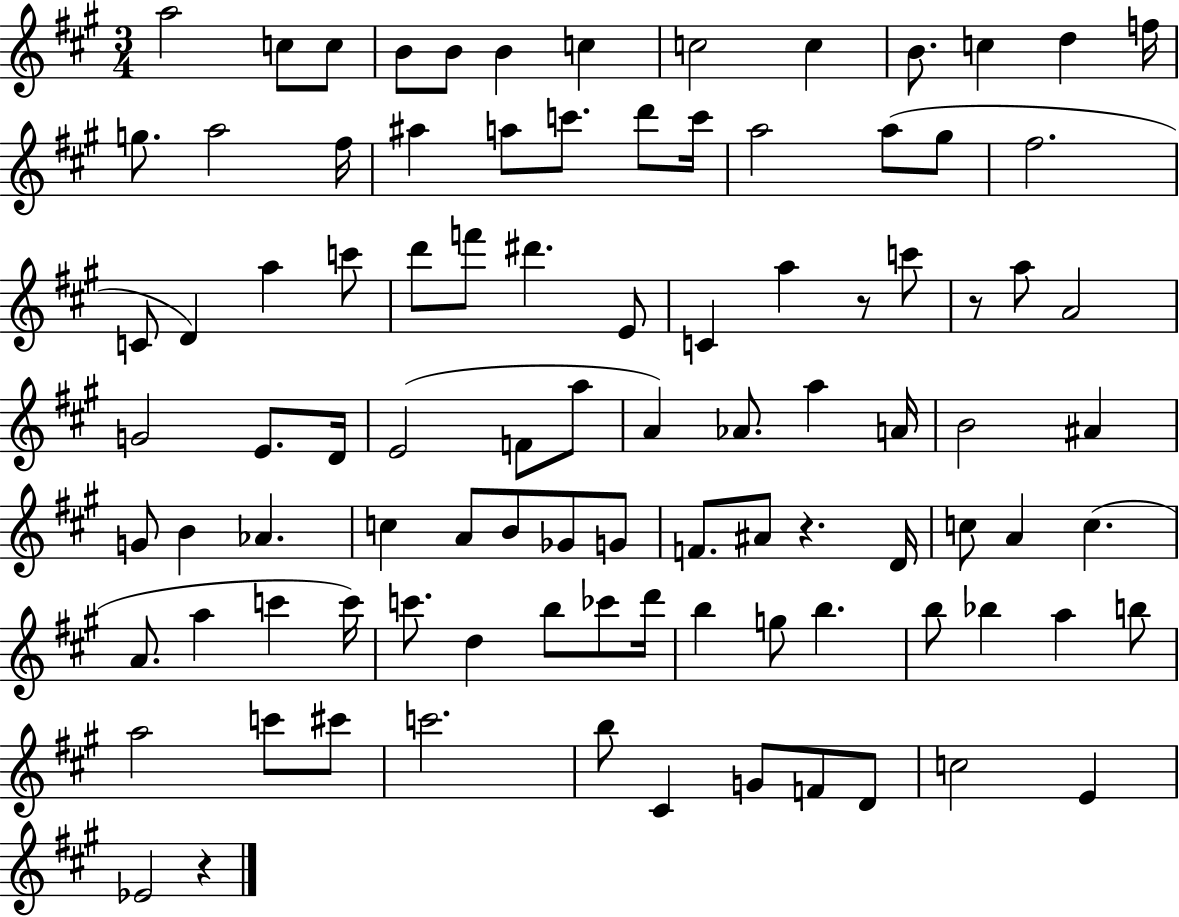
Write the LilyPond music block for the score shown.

{
  \clef treble
  \numericTimeSignature
  \time 3/4
  \key a \major
  a''2 c''8 c''8 | b'8 b'8 b'4 c''4 | c''2 c''4 | b'8. c''4 d''4 f''16 | \break g''8. a''2 fis''16 | ais''4 a''8 c'''8. d'''8 c'''16 | a''2 a''8( gis''8 | fis''2. | \break c'8 d'4) a''4 c'''8 | d'''8 f'''8 dis'''4. e'8 | c'4 a''4 r8 c'''8 | r8 a''8 a'2 | \break g'2 e'8. d'16 | e'2( f'8 a''8 | a'4) aes'8. a''4 a'16 | b'2 ais'4 | \break g'8 b'4 aes'4. | c''4 a'8 b'8 ges'8 g'8 | f'8. ais'8 r4. d'16 | c''8 a'4 c''4.( | \break a'8. a''4 c'''4 c'''16) | c'''8. d''4 b''8 ces'''8 d'''16 | b''4 g''8 b''4. | b''8 bes''4 a''4 b''8 | \break a''2 c'''8 cis'''8 | c'''2. | b''8 cis'4 g'8 f'8 d'8 | c''2 e'4 | \break ees'2 r4 | \bar "|."
}